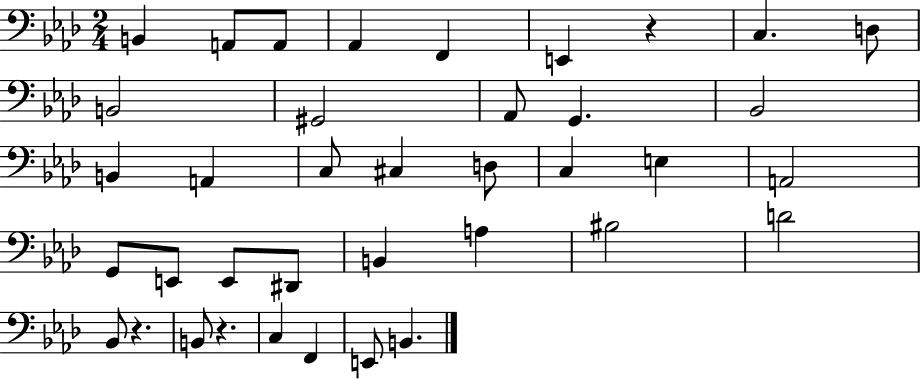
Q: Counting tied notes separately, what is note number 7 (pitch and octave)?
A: C3